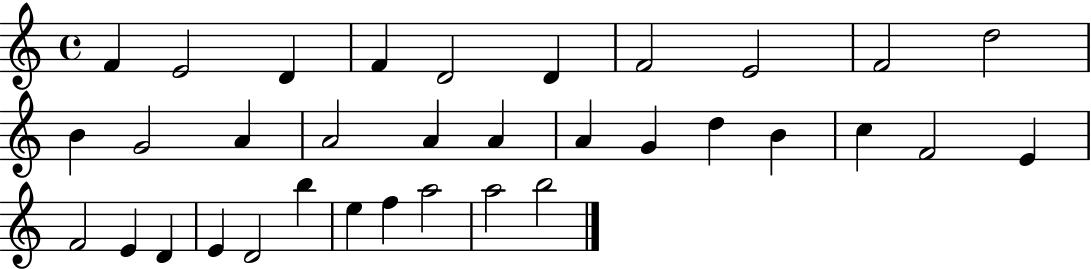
F4/q E4/h D4/q F4/q D4/h D4/q F4/h E4/h F4/h D5/h B4/q G4/h A4/q A4/h A4/q A4/q A4/q G4/q D5/q B4/q C5/q F4/h E4/q F4/h E4/q D4/q E4/q D4/h B5/q E5/q F5/q A5/h A5/h B5/h